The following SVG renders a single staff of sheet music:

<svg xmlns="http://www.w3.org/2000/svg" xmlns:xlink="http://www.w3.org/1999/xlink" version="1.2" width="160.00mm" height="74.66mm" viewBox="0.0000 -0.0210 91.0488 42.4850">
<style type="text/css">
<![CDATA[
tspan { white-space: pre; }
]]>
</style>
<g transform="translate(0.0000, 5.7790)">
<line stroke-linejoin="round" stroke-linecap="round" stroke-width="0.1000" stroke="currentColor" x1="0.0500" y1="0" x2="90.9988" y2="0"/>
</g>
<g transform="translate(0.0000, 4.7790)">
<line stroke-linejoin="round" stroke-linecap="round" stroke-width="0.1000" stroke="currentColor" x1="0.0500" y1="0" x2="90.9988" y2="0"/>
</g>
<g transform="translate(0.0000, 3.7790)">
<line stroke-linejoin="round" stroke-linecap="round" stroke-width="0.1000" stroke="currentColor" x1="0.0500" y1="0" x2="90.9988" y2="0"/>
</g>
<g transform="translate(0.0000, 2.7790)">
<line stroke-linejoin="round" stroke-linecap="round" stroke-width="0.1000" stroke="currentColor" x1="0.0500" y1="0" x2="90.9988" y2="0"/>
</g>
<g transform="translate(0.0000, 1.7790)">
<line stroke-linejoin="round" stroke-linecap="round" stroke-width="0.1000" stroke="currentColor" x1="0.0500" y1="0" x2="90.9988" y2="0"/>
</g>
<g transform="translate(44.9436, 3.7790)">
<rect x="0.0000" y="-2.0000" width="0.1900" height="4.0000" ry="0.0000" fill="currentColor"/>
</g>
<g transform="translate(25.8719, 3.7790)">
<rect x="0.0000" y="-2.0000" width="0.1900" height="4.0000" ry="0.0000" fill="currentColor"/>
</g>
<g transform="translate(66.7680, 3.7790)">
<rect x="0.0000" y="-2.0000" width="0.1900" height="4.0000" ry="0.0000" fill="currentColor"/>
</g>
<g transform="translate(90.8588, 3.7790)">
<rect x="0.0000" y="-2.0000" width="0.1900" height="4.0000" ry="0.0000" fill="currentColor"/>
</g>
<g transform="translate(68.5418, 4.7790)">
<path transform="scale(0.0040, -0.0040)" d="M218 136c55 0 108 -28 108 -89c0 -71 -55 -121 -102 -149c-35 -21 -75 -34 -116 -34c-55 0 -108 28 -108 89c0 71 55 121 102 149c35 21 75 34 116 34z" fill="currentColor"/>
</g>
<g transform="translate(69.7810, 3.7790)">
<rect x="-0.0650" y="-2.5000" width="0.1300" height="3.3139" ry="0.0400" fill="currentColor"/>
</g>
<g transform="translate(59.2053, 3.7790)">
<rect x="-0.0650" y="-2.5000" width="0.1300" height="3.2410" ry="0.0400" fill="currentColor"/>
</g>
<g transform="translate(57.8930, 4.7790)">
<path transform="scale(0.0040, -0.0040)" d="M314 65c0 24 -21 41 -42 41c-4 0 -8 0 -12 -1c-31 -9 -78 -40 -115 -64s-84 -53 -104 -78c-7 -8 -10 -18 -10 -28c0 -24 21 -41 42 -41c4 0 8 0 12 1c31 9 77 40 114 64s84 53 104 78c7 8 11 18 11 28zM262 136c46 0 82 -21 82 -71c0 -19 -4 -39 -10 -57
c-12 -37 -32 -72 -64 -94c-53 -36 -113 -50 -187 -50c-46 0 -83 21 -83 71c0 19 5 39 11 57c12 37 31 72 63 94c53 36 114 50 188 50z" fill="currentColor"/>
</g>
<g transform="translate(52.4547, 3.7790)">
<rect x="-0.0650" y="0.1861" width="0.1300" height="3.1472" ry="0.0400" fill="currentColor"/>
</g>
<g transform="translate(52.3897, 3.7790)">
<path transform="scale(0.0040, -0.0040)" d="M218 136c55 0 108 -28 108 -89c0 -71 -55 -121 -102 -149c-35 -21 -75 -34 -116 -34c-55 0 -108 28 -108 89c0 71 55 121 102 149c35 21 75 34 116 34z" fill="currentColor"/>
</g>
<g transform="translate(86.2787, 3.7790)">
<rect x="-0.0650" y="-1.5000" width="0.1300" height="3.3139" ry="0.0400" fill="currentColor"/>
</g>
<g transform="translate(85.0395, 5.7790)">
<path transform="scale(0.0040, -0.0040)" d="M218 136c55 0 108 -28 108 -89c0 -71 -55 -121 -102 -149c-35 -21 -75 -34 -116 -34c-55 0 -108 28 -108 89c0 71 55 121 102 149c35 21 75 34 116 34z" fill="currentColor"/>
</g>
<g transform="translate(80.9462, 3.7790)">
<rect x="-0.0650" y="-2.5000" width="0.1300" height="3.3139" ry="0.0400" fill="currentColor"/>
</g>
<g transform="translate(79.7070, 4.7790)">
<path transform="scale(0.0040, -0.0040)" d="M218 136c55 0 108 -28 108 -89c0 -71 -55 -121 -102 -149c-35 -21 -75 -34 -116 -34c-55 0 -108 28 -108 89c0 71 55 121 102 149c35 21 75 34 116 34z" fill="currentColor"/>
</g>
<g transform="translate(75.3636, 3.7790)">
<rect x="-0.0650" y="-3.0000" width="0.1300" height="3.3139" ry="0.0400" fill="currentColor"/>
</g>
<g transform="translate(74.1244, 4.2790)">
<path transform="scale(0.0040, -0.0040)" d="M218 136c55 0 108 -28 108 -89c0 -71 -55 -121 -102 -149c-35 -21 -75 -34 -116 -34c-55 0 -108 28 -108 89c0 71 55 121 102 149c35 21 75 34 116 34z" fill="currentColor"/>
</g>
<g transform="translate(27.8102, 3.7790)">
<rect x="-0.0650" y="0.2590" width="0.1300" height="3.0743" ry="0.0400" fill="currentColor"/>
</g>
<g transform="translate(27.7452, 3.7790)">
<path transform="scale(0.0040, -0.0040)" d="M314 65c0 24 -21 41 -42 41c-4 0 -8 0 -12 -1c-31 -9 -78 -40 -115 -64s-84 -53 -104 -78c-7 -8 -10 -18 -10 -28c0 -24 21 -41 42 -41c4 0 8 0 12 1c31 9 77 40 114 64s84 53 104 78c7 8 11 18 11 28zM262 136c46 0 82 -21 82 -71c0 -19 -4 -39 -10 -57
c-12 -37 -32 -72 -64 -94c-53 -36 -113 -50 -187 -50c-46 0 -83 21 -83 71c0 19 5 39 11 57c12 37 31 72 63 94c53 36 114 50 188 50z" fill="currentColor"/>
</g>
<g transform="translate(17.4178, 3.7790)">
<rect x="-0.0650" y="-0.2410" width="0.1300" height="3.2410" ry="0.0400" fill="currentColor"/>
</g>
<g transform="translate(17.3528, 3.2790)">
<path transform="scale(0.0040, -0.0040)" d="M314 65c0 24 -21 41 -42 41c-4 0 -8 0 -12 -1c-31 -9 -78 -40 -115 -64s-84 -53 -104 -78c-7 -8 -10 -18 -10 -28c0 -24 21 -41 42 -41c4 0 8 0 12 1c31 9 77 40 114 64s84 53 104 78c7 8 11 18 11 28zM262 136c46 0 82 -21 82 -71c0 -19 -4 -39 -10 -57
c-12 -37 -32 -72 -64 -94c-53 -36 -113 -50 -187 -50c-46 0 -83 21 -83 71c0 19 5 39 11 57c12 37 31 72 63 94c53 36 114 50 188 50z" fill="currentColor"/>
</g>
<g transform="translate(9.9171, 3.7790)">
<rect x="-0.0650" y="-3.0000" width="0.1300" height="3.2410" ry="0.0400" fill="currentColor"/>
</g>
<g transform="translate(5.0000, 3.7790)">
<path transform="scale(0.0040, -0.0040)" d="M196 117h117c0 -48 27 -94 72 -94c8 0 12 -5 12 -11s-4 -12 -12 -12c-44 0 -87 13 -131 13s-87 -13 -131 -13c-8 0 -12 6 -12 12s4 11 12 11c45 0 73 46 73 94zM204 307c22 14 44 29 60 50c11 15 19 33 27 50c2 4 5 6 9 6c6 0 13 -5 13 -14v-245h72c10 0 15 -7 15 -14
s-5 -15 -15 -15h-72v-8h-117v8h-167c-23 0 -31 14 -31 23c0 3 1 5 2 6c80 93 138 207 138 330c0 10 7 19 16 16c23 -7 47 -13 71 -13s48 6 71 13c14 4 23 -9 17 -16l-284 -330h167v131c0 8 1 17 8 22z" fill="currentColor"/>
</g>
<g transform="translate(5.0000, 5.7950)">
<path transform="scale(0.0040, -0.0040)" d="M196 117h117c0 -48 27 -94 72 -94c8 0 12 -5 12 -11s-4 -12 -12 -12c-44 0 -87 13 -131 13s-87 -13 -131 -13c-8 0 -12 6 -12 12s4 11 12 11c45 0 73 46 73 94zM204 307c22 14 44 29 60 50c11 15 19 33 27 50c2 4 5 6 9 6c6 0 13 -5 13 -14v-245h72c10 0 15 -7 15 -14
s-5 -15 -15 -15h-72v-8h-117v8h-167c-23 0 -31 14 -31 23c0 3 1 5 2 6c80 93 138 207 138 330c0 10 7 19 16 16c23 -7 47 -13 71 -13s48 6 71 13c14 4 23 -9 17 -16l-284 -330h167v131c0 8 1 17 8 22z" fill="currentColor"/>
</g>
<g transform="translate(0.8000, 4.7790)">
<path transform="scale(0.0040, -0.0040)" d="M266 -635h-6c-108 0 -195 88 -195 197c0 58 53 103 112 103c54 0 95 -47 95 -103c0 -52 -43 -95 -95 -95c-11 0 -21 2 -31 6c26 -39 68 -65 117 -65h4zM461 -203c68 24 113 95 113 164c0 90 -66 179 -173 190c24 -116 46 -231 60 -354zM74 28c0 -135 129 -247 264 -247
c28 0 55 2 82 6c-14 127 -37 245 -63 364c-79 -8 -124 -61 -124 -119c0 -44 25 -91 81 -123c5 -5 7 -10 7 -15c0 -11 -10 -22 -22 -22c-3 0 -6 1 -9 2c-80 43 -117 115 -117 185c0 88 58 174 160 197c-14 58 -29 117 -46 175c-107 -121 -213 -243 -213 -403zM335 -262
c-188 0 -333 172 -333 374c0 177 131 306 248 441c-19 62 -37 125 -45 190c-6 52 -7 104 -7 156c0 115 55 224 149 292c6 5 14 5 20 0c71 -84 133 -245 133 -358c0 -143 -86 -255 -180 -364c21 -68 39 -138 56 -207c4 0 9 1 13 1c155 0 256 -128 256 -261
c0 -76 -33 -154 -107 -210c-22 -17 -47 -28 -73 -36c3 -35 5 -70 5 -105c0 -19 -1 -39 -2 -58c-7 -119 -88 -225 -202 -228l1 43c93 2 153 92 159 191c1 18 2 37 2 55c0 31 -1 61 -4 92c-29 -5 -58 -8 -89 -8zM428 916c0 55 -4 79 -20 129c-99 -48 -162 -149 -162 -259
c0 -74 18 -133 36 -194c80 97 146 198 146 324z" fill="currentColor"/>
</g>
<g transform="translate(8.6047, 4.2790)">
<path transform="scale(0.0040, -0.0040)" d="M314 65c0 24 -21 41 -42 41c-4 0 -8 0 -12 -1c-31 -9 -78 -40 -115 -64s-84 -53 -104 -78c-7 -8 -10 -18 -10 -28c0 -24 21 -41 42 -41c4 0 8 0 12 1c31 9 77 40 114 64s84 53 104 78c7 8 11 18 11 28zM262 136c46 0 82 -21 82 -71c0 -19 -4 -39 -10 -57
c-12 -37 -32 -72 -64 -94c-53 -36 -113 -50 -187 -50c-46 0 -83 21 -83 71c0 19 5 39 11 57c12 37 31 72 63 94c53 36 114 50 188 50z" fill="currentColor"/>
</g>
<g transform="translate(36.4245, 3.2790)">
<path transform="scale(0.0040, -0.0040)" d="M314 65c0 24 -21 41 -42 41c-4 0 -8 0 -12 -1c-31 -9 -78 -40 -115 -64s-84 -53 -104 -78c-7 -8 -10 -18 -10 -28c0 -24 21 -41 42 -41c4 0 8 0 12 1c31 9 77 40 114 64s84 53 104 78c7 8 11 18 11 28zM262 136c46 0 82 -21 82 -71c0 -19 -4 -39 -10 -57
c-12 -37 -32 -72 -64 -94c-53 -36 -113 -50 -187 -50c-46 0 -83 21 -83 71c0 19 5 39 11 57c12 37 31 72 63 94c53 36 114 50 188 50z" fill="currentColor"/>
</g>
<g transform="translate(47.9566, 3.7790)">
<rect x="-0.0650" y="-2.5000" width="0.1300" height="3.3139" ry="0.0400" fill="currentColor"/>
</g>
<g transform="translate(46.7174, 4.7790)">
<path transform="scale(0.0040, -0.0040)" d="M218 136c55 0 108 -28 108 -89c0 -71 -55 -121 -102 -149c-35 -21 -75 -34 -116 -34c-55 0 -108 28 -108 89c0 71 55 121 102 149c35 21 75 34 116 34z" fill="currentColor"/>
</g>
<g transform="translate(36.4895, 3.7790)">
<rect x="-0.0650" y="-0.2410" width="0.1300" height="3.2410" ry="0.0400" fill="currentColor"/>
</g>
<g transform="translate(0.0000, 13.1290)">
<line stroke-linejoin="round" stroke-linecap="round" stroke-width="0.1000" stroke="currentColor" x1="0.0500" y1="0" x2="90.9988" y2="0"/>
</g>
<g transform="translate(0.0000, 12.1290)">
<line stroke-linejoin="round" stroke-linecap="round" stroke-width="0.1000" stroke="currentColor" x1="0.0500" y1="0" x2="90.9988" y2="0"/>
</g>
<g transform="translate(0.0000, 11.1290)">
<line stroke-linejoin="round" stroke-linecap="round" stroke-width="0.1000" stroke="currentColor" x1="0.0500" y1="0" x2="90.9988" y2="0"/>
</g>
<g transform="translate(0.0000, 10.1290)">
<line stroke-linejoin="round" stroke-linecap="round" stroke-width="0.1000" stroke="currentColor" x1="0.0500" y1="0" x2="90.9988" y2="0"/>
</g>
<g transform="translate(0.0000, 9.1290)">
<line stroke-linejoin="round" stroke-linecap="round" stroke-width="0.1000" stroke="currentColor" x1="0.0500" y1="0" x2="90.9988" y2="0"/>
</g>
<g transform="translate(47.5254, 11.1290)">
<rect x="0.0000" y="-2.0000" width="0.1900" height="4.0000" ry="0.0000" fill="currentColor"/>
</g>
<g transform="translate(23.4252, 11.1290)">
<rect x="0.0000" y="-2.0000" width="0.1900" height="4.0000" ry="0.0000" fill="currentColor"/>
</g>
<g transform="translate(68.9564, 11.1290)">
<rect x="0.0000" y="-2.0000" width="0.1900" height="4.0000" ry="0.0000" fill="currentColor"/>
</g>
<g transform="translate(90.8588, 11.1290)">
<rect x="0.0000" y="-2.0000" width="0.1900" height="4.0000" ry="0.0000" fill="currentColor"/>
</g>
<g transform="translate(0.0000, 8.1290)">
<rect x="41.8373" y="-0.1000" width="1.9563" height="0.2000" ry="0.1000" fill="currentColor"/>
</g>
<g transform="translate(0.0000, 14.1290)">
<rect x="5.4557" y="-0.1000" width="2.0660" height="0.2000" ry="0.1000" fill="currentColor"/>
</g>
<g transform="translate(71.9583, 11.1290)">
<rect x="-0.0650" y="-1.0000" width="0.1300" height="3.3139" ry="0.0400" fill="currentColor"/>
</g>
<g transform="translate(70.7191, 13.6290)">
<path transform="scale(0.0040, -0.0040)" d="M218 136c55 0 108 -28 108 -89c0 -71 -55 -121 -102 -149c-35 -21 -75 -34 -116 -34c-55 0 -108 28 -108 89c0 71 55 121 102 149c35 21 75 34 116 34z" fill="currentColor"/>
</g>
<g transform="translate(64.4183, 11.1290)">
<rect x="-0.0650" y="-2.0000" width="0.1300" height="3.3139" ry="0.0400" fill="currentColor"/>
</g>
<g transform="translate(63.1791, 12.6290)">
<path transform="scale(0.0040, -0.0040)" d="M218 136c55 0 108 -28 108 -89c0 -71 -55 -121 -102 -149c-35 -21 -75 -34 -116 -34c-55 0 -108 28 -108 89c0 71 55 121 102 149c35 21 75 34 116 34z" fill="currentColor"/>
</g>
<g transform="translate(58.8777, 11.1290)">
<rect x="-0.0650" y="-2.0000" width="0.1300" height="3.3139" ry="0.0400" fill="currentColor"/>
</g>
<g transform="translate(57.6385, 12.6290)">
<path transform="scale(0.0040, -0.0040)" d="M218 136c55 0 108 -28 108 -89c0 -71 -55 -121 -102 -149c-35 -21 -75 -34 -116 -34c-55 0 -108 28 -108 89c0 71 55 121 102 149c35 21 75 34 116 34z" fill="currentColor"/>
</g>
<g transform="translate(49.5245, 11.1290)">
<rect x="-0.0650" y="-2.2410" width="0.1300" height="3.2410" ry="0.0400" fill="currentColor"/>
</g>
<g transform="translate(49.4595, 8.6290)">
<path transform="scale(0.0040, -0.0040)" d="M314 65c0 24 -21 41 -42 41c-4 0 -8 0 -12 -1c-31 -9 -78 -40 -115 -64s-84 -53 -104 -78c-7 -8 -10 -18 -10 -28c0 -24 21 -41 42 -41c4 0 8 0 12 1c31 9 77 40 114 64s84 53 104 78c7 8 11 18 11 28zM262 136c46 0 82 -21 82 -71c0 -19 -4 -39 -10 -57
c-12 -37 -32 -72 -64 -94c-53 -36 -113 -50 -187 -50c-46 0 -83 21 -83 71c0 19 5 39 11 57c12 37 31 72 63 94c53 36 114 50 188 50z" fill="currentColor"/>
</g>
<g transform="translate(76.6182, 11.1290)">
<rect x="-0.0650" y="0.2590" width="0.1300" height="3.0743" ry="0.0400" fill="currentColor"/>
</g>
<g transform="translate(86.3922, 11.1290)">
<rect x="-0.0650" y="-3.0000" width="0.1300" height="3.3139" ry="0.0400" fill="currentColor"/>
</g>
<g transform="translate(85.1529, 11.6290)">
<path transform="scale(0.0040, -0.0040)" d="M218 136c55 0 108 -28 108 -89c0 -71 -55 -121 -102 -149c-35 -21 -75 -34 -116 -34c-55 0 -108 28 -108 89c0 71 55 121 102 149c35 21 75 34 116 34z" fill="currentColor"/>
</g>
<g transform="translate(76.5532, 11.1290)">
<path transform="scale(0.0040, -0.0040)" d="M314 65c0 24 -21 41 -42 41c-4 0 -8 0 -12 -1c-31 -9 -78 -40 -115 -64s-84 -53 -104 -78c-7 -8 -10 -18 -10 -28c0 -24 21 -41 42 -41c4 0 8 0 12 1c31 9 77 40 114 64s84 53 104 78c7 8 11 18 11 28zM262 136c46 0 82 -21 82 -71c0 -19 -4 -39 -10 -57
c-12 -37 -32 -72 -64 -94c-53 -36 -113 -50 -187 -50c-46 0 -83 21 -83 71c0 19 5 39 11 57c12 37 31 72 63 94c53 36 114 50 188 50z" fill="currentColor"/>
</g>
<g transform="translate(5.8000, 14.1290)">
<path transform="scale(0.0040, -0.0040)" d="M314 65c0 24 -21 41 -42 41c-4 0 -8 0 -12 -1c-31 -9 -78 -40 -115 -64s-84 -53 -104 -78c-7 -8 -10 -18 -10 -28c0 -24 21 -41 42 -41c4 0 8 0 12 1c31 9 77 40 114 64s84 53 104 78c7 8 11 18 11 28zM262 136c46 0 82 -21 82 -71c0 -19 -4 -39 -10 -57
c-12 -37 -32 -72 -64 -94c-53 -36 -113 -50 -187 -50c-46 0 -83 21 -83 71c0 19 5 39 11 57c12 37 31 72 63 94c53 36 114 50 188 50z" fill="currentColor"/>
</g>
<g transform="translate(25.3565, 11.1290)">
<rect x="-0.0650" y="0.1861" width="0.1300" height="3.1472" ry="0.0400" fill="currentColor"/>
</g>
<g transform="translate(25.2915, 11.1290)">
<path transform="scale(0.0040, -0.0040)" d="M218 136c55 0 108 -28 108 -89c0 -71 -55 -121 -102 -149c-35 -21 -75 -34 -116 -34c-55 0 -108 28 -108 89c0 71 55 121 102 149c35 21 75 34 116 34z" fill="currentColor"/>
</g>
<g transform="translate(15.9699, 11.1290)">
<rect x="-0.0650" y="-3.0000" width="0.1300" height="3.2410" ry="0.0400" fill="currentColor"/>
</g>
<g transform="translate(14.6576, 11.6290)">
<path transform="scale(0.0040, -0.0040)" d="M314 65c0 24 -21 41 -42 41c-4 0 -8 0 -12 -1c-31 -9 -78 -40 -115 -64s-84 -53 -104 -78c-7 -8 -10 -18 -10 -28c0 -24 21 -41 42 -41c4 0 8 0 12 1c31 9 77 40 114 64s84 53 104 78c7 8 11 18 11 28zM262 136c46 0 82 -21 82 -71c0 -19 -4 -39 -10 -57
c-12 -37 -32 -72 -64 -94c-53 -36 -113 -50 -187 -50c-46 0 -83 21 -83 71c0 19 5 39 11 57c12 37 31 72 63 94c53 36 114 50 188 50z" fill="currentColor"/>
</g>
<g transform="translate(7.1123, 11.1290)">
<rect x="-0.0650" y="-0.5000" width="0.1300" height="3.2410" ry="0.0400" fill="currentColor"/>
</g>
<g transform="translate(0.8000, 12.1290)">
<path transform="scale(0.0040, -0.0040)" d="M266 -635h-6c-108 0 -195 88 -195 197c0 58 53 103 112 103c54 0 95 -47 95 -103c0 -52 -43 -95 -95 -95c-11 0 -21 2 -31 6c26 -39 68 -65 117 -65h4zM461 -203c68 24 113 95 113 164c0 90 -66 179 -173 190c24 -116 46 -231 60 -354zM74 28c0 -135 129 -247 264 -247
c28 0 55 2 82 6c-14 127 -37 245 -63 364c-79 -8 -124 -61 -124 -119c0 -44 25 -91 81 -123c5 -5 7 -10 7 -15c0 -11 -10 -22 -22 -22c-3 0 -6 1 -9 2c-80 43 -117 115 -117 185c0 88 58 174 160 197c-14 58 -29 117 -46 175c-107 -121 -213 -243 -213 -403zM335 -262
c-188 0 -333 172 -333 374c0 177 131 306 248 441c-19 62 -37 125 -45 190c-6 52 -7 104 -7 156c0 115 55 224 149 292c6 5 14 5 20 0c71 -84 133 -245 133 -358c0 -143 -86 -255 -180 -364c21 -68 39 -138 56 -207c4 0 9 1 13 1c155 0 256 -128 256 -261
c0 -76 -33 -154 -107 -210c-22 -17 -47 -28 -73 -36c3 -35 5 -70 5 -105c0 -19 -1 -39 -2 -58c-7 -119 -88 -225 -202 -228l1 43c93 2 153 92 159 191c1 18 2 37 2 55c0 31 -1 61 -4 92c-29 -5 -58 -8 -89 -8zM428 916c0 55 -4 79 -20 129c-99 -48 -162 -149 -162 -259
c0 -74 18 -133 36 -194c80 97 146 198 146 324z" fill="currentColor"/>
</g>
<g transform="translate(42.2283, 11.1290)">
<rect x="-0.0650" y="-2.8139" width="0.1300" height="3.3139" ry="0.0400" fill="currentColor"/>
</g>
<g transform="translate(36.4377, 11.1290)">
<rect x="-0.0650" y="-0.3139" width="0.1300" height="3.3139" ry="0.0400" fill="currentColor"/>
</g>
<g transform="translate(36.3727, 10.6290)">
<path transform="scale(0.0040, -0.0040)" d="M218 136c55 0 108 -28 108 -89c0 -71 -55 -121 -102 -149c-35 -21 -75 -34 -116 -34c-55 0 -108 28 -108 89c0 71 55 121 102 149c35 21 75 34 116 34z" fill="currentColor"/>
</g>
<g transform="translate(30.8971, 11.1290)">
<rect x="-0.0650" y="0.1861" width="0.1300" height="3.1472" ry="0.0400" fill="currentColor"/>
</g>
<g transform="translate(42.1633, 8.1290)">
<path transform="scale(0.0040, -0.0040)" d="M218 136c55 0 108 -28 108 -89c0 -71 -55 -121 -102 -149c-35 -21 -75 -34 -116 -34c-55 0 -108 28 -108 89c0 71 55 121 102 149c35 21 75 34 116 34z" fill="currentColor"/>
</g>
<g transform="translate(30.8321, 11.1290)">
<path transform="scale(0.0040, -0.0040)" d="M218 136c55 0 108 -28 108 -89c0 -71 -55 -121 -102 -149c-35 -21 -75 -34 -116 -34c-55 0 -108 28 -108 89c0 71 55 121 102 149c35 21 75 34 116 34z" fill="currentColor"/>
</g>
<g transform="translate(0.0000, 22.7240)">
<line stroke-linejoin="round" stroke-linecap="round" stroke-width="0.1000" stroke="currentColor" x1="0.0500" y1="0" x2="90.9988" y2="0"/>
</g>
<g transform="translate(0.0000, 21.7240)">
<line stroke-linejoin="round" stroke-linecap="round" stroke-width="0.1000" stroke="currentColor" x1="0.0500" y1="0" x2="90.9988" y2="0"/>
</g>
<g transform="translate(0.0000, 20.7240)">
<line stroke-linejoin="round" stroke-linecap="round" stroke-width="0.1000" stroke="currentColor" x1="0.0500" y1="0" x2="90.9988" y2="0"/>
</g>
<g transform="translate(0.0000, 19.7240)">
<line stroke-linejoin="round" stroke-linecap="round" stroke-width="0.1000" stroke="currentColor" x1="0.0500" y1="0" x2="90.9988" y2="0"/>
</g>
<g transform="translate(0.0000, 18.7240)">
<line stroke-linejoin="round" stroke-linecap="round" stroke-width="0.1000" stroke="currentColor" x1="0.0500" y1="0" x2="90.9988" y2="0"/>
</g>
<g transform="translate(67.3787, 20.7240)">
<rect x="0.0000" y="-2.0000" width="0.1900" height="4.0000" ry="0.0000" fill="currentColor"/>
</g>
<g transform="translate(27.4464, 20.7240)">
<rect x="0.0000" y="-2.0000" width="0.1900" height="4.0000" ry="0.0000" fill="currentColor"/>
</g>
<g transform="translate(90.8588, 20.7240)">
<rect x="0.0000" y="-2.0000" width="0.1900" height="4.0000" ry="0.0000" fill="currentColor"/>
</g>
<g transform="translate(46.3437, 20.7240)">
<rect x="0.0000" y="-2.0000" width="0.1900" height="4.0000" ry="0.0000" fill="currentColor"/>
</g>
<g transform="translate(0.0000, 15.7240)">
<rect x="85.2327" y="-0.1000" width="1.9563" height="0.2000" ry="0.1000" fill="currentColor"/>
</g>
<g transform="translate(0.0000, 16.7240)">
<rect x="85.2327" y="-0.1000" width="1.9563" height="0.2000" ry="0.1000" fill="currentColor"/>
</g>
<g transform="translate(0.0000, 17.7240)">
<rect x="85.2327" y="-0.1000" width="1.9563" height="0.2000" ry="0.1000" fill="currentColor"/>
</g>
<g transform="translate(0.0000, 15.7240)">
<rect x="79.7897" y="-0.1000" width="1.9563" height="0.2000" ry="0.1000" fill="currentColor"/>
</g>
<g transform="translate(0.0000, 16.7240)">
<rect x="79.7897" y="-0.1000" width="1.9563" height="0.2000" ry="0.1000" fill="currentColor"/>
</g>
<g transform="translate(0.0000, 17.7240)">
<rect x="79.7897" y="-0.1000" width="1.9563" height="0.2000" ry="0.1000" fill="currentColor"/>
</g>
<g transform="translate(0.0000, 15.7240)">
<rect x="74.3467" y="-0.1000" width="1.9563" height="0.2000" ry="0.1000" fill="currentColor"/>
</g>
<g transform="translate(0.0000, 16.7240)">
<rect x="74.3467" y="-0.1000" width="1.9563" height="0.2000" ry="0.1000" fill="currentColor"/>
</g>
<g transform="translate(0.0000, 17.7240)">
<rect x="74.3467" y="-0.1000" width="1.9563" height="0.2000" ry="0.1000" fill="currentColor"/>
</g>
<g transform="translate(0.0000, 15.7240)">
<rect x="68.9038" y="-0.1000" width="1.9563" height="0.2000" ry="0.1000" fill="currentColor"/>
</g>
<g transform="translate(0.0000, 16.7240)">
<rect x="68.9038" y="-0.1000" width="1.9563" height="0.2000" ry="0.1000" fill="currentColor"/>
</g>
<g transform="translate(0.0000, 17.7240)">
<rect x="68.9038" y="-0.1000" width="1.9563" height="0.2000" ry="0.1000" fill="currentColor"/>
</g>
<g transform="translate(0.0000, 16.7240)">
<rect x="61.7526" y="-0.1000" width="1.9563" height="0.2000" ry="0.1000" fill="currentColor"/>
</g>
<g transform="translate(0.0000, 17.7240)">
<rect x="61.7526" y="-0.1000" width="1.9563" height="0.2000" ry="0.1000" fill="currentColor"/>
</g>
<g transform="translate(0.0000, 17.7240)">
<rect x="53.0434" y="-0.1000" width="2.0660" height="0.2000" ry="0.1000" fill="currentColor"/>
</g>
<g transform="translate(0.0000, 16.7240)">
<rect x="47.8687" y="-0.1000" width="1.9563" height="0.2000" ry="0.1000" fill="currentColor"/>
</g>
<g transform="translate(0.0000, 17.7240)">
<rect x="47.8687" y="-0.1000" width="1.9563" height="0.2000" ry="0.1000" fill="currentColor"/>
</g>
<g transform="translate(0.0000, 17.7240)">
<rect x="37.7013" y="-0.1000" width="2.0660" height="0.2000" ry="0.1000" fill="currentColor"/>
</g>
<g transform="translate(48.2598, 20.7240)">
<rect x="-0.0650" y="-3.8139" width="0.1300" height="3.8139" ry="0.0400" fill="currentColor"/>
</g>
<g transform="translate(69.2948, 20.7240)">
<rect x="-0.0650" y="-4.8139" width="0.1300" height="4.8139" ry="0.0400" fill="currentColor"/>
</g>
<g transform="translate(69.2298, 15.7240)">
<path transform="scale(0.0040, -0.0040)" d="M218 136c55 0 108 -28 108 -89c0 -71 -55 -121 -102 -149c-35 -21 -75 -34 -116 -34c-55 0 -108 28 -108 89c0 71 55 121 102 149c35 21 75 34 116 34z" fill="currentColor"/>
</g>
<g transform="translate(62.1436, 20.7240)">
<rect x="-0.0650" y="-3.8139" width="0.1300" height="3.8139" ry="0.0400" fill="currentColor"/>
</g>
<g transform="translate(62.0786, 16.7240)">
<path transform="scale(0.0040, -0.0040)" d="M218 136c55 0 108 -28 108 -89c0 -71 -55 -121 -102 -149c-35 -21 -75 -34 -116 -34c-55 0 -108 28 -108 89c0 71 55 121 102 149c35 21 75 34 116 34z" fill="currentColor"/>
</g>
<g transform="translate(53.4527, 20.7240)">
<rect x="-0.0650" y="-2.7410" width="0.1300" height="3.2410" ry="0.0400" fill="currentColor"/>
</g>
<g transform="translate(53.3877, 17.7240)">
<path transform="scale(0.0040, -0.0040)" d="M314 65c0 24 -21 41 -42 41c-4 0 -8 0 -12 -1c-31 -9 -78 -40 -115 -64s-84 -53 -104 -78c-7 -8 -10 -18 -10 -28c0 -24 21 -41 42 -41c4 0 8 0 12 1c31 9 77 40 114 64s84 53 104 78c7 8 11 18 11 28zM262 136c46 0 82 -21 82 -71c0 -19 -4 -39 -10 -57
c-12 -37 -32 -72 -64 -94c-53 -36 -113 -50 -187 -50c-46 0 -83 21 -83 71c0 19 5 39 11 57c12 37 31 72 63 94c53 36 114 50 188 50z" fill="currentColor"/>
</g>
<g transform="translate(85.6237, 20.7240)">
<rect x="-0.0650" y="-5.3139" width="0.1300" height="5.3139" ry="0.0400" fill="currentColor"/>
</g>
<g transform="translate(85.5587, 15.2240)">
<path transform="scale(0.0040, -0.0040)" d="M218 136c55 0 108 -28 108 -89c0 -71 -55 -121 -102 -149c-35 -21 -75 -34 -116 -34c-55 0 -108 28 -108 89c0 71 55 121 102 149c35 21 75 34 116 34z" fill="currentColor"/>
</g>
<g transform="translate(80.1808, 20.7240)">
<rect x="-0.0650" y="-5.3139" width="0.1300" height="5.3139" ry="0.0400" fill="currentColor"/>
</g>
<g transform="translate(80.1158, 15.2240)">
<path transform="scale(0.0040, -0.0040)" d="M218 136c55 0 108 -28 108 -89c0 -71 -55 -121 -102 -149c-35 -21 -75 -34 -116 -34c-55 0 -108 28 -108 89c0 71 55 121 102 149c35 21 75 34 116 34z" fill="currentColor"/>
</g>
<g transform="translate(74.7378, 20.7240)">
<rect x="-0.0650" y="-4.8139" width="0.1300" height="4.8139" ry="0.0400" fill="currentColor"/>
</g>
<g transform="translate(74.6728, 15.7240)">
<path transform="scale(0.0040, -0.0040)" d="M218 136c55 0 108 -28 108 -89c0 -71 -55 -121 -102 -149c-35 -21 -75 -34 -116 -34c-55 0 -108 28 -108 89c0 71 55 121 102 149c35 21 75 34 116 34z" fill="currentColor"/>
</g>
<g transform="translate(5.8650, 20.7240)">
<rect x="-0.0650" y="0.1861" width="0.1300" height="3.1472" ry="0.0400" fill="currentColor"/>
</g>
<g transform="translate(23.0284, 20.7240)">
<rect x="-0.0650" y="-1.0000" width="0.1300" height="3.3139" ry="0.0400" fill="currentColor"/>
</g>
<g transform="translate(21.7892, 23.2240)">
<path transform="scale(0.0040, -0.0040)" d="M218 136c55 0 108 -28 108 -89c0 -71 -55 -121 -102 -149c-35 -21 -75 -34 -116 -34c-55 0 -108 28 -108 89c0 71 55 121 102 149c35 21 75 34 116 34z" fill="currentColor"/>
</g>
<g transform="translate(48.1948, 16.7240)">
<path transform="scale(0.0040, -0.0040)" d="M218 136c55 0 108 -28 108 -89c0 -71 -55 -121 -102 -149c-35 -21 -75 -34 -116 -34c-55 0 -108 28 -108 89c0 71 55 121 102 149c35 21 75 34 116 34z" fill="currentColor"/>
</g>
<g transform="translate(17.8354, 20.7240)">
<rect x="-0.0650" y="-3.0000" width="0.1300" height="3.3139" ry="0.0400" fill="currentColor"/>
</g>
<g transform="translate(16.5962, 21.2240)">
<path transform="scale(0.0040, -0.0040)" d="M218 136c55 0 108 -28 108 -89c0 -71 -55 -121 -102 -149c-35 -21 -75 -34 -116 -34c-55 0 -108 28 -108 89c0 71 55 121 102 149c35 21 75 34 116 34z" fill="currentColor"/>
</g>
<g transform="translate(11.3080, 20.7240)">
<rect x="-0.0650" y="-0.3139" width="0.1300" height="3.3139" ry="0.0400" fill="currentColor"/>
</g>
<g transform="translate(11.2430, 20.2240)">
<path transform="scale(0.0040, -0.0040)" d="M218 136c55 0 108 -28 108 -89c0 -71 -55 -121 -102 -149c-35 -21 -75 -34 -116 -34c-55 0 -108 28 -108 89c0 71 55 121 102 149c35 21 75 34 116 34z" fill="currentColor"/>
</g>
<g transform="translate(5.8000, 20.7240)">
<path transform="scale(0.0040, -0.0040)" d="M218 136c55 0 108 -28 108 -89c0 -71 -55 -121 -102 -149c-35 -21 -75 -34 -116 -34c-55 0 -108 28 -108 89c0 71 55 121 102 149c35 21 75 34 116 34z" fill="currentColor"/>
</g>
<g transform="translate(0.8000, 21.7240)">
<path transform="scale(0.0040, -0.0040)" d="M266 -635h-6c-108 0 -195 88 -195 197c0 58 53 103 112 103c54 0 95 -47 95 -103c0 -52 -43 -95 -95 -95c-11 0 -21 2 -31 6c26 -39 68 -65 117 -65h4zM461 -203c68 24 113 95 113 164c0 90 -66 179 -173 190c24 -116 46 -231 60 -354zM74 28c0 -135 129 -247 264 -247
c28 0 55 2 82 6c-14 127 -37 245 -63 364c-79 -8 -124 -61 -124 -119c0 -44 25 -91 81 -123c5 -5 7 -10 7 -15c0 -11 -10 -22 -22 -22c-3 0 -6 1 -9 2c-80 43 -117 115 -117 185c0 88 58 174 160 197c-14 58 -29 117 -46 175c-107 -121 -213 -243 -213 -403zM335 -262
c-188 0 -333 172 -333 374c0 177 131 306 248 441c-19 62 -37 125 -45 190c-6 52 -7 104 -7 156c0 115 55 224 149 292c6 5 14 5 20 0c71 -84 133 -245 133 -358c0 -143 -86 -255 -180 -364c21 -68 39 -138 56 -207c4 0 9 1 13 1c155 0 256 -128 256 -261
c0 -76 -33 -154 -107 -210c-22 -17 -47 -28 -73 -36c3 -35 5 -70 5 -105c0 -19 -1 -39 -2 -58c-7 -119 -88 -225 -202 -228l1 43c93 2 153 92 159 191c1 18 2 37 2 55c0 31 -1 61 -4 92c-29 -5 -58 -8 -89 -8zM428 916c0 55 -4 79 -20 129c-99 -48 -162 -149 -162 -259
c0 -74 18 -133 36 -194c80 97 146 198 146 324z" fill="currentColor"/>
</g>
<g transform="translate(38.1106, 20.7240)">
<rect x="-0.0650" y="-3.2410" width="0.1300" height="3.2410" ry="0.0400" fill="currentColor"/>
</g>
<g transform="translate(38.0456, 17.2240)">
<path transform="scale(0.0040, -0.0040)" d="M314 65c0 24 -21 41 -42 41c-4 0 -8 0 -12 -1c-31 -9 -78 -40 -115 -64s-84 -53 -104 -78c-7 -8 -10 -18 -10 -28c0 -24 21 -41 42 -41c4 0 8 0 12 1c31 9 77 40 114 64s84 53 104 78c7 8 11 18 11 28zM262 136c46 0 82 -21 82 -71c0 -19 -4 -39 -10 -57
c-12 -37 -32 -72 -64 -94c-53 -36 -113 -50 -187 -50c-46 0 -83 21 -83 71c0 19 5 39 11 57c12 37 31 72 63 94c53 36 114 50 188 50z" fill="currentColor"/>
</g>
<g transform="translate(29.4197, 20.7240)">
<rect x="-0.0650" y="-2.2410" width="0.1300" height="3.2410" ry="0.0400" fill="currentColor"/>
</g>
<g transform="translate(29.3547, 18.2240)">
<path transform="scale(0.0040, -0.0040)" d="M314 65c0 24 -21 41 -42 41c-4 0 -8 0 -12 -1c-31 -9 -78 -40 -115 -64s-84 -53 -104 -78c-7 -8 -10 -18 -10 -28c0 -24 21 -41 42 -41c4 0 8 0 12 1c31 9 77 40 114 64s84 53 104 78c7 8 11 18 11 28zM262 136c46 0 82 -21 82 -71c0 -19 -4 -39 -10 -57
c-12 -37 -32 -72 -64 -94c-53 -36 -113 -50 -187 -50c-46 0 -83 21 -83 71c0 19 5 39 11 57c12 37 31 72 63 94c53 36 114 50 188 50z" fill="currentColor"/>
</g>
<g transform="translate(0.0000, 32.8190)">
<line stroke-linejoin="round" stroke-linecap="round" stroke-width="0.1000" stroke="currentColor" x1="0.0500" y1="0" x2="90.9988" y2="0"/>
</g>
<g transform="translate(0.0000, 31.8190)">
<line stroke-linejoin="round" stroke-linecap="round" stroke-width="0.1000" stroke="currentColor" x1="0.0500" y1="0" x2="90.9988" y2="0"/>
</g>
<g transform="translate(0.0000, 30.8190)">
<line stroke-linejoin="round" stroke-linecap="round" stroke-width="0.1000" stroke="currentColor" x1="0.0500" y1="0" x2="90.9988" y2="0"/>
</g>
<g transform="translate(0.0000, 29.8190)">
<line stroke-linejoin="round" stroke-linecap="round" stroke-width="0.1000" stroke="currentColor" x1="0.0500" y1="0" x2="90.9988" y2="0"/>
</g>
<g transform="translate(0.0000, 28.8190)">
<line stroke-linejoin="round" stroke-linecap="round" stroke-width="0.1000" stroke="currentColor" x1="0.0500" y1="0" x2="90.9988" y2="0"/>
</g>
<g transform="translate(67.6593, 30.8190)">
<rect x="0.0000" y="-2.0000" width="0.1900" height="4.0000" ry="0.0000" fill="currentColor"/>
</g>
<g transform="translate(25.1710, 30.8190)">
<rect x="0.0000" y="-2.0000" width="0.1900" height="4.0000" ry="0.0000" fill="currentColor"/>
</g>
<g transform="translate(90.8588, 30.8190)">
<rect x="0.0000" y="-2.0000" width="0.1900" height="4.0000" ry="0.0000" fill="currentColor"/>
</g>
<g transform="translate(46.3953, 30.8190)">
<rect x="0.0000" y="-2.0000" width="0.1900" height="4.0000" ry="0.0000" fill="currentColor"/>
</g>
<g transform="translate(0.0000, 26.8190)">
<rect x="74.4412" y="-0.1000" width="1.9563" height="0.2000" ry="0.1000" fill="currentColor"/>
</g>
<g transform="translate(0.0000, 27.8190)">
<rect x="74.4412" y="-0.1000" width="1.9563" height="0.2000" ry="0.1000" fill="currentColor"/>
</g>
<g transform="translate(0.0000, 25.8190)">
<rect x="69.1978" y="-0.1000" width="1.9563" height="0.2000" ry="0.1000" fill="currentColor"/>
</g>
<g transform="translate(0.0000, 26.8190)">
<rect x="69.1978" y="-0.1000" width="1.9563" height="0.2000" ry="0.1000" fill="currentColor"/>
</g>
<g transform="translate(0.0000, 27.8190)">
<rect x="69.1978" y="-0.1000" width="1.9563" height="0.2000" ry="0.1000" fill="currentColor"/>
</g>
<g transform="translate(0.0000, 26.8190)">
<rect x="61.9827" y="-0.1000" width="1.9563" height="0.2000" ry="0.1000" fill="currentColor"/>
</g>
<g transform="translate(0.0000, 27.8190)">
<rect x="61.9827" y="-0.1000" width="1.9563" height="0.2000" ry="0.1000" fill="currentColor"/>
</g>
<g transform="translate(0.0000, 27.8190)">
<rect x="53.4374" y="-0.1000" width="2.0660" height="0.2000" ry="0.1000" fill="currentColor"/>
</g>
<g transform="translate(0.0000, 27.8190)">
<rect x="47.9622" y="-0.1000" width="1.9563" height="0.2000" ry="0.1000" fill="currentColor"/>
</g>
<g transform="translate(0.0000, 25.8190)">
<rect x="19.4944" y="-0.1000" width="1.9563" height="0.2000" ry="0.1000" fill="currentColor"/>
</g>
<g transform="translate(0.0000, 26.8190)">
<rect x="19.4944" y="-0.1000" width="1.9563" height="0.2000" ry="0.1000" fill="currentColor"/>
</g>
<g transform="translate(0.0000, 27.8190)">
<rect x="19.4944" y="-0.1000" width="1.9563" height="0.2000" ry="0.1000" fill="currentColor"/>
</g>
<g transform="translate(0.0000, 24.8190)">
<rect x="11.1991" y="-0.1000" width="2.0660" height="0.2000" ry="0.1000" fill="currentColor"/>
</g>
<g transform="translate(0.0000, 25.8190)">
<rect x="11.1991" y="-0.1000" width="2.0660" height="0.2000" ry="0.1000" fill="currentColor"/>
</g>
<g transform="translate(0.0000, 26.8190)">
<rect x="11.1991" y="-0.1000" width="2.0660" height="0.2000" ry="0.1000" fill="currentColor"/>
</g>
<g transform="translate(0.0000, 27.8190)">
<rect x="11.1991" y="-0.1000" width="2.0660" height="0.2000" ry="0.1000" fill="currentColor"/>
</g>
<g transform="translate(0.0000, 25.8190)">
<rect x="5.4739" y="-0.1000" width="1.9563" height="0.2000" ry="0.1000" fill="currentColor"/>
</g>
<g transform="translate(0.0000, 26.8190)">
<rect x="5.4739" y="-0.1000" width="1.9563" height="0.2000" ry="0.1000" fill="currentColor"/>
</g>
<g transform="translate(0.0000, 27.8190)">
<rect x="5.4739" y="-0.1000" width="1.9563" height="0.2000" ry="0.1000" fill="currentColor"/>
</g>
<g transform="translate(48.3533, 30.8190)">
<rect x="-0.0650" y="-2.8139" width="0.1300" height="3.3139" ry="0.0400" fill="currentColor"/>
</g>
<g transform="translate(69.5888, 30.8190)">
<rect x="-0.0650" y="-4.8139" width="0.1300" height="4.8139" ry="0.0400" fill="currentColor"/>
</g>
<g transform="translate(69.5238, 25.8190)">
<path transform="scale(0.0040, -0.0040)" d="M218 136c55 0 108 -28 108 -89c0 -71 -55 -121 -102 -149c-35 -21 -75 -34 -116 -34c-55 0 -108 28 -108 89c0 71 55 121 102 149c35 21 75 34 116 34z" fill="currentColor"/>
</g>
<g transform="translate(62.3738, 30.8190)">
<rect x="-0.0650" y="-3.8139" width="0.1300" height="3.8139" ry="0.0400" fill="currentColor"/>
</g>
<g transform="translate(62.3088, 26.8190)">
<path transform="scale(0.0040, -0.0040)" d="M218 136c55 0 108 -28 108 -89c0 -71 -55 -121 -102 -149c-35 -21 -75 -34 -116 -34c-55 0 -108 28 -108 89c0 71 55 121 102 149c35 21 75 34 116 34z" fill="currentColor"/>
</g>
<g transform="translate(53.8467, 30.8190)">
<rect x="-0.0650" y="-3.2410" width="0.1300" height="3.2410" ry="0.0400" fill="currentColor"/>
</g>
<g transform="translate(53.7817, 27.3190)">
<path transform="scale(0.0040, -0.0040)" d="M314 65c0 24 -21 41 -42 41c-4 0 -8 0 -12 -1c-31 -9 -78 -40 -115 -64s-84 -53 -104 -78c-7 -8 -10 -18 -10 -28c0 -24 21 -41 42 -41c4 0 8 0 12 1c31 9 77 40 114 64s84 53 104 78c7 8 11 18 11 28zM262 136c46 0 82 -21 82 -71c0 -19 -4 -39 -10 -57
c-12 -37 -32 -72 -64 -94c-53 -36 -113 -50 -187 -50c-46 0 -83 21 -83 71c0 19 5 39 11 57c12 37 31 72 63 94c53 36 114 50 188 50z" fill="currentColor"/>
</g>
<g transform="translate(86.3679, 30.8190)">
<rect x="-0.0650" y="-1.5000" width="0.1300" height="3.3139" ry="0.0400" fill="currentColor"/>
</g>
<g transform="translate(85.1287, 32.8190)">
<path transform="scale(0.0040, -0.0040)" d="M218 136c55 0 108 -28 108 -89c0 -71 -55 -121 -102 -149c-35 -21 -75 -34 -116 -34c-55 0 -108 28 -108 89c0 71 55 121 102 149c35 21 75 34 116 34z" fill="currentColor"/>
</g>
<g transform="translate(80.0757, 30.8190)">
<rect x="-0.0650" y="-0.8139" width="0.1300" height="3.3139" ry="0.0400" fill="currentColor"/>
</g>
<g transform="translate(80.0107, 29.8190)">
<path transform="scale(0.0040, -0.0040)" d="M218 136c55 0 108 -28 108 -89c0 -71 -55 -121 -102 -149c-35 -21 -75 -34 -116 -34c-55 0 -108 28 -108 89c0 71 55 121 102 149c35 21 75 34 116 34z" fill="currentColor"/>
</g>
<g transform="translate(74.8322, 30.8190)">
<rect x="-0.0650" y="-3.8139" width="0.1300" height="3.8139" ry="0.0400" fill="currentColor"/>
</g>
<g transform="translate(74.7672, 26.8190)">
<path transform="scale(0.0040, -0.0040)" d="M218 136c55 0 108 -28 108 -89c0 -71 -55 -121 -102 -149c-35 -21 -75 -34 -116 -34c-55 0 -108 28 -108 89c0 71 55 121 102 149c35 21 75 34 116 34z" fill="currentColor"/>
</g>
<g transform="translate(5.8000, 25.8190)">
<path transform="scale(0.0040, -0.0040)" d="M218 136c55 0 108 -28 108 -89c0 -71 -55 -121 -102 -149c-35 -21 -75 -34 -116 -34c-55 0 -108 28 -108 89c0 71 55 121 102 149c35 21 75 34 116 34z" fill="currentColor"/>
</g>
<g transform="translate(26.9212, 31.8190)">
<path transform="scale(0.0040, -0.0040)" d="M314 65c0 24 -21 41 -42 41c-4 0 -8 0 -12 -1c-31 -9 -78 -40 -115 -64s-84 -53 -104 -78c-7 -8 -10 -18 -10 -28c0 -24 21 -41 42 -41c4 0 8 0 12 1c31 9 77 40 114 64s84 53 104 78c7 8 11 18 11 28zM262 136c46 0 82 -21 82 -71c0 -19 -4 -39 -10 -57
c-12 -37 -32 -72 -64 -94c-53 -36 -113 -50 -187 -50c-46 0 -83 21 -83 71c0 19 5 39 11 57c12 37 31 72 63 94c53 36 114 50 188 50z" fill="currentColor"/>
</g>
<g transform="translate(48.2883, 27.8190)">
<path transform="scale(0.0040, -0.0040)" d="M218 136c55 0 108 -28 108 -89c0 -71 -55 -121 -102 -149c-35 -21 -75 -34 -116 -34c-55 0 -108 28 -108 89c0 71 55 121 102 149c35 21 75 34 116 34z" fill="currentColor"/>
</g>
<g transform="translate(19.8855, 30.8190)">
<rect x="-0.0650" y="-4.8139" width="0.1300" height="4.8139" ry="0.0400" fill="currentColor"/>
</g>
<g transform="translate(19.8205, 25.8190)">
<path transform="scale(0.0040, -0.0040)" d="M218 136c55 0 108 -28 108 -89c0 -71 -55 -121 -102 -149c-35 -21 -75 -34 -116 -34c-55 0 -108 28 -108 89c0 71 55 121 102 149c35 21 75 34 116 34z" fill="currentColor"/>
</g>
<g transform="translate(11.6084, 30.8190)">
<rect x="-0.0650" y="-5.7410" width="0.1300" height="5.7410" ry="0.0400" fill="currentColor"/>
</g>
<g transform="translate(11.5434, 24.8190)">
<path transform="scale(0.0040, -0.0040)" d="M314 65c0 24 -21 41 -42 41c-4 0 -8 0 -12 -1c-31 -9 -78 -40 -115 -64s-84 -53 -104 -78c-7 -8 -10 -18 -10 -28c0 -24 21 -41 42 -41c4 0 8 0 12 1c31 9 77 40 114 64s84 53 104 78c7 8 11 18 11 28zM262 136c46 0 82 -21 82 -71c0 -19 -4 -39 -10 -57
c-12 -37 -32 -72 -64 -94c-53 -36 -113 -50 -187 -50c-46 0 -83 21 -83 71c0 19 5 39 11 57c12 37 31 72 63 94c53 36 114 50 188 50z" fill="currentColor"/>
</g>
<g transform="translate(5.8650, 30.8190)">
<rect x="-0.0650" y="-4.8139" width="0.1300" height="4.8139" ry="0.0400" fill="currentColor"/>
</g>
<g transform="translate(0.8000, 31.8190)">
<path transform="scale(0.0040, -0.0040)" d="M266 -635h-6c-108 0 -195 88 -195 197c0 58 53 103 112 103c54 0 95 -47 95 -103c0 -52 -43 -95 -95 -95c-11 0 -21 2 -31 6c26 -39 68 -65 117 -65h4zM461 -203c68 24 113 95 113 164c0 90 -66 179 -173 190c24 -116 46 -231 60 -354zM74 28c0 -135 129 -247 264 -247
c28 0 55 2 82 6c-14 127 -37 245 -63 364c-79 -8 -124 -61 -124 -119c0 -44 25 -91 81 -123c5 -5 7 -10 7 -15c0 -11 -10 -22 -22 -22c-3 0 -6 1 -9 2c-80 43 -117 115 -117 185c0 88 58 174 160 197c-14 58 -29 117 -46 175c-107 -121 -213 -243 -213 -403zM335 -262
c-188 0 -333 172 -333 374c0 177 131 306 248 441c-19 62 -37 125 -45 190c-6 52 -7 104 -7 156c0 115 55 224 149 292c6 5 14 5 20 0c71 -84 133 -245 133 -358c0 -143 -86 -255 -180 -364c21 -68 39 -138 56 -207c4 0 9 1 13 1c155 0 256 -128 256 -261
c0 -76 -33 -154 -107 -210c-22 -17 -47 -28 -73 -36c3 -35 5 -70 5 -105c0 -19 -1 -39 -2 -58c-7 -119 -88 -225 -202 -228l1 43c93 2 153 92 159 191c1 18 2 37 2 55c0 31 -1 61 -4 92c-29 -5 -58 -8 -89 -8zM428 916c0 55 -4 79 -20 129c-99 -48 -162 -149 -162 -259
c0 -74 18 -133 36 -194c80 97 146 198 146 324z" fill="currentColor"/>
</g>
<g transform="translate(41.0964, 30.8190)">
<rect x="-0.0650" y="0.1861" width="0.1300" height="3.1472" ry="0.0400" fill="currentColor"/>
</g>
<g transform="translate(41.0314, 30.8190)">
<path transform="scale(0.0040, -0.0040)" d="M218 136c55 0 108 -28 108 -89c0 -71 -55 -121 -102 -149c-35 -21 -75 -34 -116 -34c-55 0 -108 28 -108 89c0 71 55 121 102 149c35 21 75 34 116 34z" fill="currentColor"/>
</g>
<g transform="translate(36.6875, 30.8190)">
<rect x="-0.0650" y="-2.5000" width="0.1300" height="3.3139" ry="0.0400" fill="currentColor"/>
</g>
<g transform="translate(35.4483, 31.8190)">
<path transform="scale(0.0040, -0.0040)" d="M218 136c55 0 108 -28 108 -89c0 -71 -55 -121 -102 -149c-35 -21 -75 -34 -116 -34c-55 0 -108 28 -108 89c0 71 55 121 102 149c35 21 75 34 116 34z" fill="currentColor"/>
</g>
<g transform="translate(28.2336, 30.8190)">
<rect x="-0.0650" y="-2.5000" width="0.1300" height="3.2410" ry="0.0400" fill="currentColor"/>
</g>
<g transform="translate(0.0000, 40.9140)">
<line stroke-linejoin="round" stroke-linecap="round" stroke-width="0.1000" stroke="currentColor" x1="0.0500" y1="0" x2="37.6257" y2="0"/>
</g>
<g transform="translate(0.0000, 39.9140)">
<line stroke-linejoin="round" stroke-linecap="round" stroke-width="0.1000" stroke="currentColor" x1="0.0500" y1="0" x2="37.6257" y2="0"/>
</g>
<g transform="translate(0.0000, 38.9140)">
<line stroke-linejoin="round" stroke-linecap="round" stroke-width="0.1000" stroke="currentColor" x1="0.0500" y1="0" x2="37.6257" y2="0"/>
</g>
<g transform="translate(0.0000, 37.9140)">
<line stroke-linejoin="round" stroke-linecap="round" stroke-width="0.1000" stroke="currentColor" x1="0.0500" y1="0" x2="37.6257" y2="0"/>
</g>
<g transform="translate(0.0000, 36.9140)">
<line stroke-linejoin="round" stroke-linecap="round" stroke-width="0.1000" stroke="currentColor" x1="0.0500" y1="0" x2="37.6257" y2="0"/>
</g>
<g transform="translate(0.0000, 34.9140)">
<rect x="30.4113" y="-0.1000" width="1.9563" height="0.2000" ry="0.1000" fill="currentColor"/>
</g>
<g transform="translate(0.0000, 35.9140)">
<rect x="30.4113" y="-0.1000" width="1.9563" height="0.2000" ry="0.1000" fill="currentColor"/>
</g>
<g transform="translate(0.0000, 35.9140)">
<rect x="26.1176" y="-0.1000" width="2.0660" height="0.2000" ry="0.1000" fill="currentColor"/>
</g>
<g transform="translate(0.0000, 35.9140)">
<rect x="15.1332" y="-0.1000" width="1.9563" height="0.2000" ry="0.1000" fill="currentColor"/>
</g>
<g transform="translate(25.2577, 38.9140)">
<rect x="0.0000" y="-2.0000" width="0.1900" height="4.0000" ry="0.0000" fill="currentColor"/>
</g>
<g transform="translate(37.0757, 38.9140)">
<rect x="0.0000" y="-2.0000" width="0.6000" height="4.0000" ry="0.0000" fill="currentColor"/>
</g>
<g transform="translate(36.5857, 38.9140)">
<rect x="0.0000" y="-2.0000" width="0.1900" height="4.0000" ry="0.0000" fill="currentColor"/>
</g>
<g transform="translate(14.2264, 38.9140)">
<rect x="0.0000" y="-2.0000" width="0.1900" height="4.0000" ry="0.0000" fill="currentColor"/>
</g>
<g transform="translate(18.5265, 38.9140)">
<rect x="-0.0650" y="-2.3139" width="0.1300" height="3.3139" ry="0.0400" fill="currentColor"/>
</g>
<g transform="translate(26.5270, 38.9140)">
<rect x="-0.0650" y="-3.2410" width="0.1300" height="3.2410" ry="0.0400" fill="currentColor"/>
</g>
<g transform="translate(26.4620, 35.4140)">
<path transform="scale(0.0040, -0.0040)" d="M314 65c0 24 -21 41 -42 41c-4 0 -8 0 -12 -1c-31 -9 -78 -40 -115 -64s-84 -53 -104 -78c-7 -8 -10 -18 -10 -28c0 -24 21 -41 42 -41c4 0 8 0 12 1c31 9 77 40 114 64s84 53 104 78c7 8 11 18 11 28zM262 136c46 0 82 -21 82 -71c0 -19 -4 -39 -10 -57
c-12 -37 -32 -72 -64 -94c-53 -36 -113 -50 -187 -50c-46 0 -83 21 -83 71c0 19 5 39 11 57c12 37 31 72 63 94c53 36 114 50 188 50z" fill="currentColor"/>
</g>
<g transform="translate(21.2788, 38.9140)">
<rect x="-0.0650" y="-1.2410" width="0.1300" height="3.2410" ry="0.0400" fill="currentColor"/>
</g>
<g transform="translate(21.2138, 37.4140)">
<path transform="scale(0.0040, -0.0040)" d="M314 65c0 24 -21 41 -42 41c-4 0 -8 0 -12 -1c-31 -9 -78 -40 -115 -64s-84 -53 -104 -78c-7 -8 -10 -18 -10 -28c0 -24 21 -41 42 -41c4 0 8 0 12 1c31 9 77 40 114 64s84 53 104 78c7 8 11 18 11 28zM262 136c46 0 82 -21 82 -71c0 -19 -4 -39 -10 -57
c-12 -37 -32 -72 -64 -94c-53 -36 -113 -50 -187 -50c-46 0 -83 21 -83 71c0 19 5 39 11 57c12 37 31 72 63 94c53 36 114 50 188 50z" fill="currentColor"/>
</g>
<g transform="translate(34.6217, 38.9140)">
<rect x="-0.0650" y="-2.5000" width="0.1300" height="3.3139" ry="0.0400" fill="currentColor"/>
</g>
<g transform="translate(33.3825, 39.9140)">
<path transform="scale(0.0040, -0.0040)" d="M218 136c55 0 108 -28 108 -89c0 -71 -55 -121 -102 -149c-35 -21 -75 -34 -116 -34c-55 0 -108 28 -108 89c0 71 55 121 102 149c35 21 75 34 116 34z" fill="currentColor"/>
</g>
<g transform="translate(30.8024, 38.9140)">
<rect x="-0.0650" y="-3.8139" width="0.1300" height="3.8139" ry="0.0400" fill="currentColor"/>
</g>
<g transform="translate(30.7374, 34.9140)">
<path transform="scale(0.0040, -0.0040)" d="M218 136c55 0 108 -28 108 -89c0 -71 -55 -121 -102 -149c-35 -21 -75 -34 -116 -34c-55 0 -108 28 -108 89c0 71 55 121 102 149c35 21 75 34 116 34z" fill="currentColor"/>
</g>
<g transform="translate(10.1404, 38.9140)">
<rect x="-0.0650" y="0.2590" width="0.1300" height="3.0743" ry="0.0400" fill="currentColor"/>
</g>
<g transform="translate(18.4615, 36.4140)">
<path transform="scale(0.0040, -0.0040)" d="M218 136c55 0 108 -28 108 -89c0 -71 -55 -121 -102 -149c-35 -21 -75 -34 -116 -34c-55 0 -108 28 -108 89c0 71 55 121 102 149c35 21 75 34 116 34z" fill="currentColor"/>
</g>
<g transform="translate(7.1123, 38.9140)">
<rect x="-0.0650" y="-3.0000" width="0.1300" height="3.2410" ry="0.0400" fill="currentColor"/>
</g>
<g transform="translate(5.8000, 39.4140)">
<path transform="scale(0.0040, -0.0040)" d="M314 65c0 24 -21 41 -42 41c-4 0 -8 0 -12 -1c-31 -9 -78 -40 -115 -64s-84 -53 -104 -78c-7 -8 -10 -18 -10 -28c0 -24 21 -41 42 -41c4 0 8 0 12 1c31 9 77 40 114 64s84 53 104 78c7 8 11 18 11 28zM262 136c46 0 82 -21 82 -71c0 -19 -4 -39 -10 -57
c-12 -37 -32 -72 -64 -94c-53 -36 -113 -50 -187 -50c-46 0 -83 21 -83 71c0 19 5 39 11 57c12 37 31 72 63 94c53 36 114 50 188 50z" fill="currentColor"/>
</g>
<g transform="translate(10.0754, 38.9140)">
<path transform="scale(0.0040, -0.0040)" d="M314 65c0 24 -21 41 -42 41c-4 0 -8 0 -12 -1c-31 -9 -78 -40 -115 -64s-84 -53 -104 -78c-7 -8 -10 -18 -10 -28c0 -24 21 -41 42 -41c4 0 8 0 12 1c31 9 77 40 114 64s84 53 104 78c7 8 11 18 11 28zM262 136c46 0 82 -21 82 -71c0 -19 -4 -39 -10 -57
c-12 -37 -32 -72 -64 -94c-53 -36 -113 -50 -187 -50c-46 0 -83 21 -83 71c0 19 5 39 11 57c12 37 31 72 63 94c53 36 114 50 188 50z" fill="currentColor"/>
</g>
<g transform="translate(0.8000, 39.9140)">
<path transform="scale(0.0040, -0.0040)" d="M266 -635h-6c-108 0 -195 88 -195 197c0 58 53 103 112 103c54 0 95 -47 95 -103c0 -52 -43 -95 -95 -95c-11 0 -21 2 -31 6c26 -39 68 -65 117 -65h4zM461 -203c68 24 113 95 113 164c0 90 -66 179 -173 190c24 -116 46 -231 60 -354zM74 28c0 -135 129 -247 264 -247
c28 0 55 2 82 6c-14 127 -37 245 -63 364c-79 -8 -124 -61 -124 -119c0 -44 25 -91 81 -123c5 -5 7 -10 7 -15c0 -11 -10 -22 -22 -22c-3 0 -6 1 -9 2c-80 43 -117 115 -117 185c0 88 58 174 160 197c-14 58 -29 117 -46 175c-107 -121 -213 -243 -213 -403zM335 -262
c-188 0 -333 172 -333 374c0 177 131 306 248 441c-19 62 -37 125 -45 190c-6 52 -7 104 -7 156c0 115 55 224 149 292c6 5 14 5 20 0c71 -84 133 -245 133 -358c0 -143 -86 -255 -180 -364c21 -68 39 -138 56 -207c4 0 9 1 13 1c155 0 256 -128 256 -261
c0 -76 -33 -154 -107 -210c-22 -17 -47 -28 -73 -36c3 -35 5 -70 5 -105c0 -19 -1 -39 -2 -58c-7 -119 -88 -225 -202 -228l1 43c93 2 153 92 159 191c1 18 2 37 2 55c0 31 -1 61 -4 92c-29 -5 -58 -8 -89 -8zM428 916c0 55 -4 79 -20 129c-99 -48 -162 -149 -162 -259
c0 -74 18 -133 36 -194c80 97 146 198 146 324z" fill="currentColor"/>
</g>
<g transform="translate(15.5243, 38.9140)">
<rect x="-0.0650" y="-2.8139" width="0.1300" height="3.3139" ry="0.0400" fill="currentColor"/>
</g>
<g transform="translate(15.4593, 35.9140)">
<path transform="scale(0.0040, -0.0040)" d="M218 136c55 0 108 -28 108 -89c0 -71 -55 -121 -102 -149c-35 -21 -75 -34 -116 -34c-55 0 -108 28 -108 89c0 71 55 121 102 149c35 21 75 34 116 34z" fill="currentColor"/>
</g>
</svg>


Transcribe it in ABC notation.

X:1
T:
M:4/4
L:1/8
K:C
A4 c4 | B4 c4 | G2 B2 G4 | G2 A2 G2 E2 |
C4 A4 | B2 B2 c2 a2 | g4 F2 F2 | D2 B4 A2 |
B2 c2 A2 D2 | g4 b4 | c'2 a4 c'2 | e'2 e'2 f'2 f'2 |
e'2 g'4 e'2 | G4 G2 B2 | a2 b4 c'2 | e'2 c'2 d2 E2 |
A4 B4 | a2 g2 e4 | b4 c'2 G2 |]